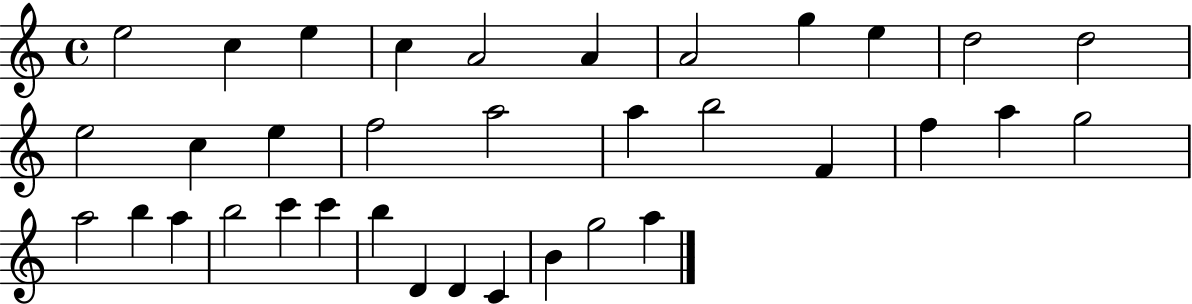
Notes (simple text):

E5/h C5/q E5/q C5/q A4/h A4/q A4/h G5/q E5/q D5/h D5/h E5/h C5/q E5/q F5/h A5/h A5/q B5/h F4/q F5/q A5/q G5/h A5/h B5/q A5/q B5/h C6/q C6/q B5/q D4/q D4/q C4/q B4/q G5/h A5/q